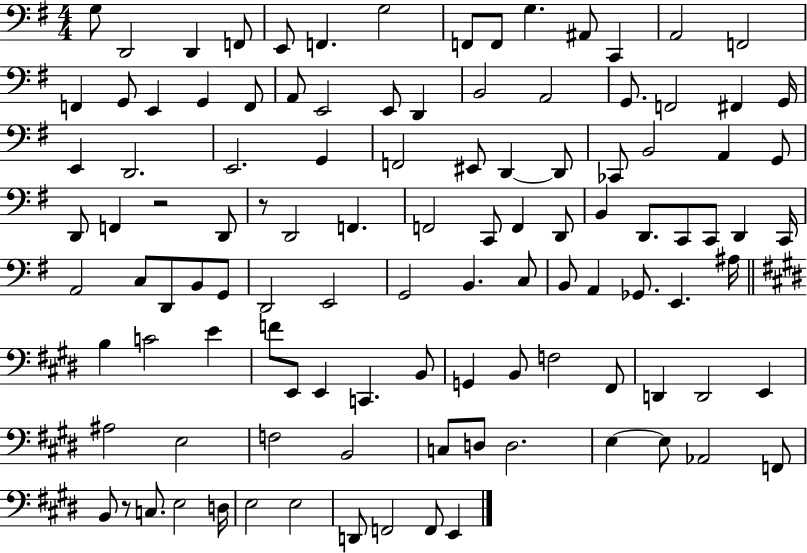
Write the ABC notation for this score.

X:1
T:
M:4/4
L:1/8
K:G clef=bass
G, D,,4 D,,2 =F,, | E,, =F,,3 G,4 | =F,, =F,, G,3 ^A,, C,,2 | A,,4 =F,,4 |
=F,,2 G,, E,,2 G,,2 =F,, | A,, E,,4 E,, D,,2 | B,,4 A,,4 | G,,3/2 =F,,4 ^F,,2 G,,/2 |
E,,2 D,,6 | E,,6 G,,2 | =F,,4 ^E,, D,,2- D,, | _C,, B,,4 A,,2 G,, |
D,, =F,,2 z4 D,, | z D,,4 =F,,3 | =F,,4 C,, =F,,2 D,, | B,,2 D,,3/2 C,, C,, D,,2 C,,/2 |
A,,4 C, D,, B,, G,, | D,,4 E,,4 | G,,4 B,,3 C, | B,, A,,2 _G,,3/2 E,,3 ^A,/2 ||
K:E clef=bass
B,2 =C4 E2 | =F E,, E,,2 =C,,3 B,, | =G,,2 B,, =F,4 ^F,, | =D,,2 =D,,4 E,,2 |
^A,4 E,4 | =F,4 B,,4 | =C, =D, =D,6 | E,2- E, _A,,4 =F,, |
B,, z =C,3/2 E,4 =D,/2 | E,4 E,4 | =D,, =F,,4 =F,, E,,2 |]